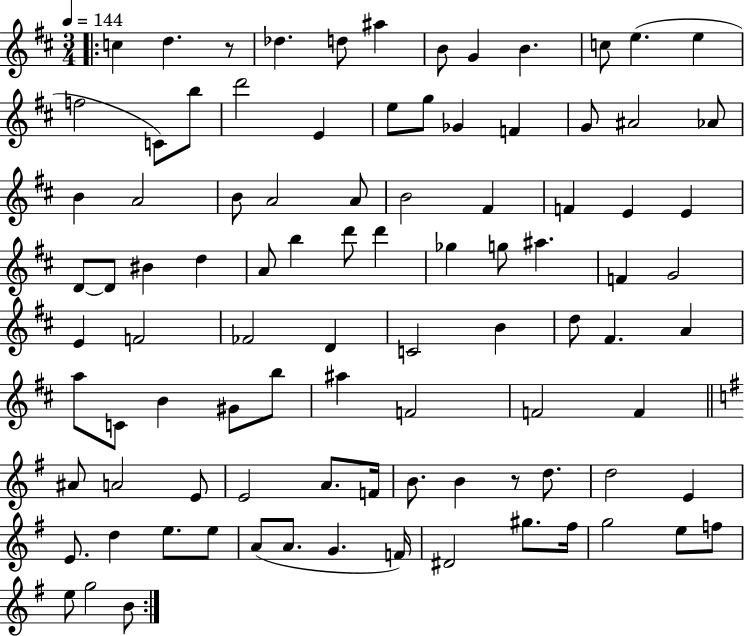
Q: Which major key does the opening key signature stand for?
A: D major